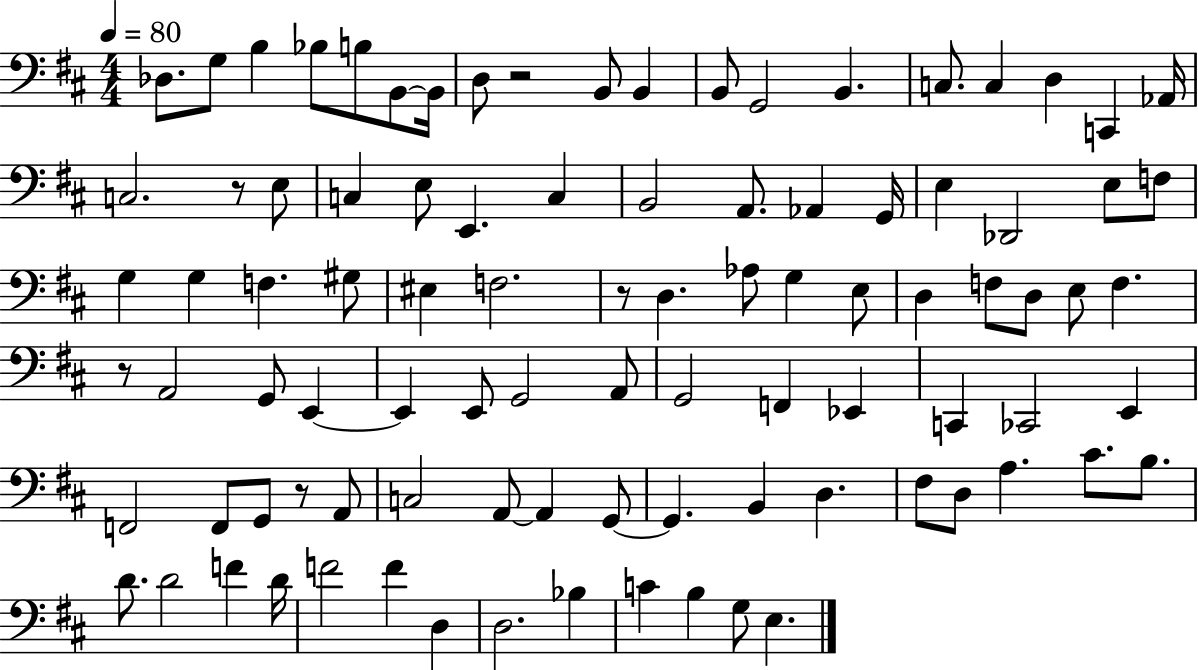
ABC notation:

X:1
T:
M:4/4
L:1/8
Q:1/4=80
K:D clef=bass
_D,3/2 G, B,2 _B, =B, =B,,- =B,,/2 | D, z4 B,, B,,2 | B,, G,,4 B,,3 | =C,3/2 =C,2 D,2 =C,,2 _A,,/2 |
=C,6 z E, | =C,2 E, E,,3 =C,2 | B,,4 A,,3/2 _A,,2 G,,/2 | E,2 _D,,4 E, =F, |
G,2 G,2 =F,3 ^G, | ^E,2 =F,6 | z D,3 _A, G,2 E, | D,2 =F, D, E, =F,3 |
z A,,4 G,, E,,2- | E,,2 E,, G,,4 A,, | G,,4 =F,,2 _E,,2 | =C,,2 _C,,4 E,,2 |
=F,,4 =F,, G,, z A,, | =C,4 A,,- A,,2 G,,- | G,,3 B,,2 D,3 | F, D, A,3 C3/2 B,3/2 |
D3/2 D4 =F2 D/2 | =F4 =F2 D,2 | D,6 _B,2 | =C2 B,2 G, E,3 |]